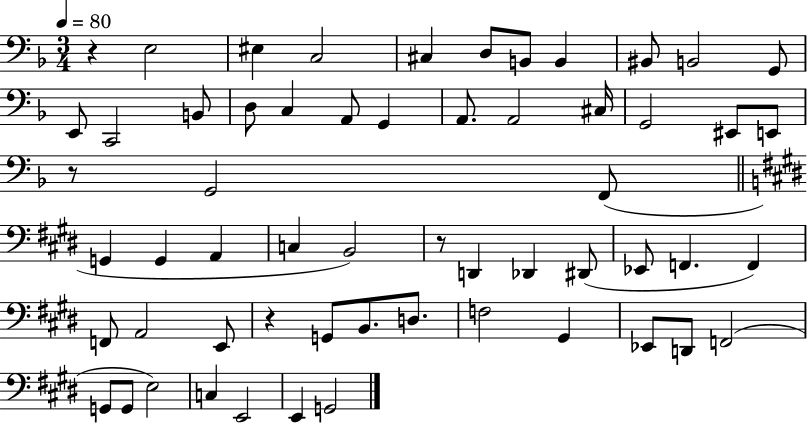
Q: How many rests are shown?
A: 4